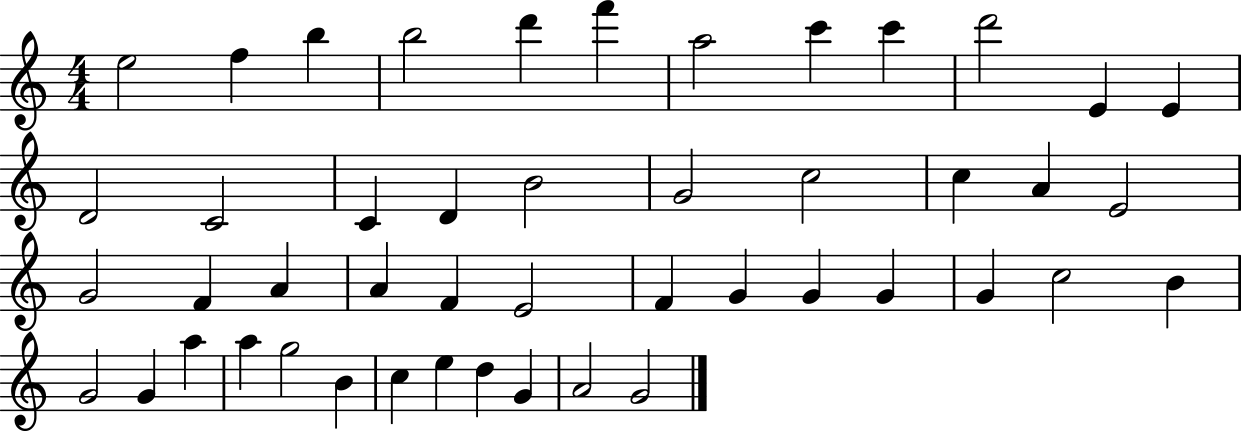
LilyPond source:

{
  \clef treble
  \numericTimeSignature
  \time 4/4
  \key c \major
  e''2 f''4 b''4 | b''2 d'''4 f'''4 | a''2 c'''4 c'''4 | d'''2 e'4 e'4 | \break d'2 c'2 | c'4 d'4 b'2 | g'2 c''2 | c''4 a'4 e'2 | \break g'2 f'4 a'4 | a'4 f'4 e'2 | f'4 g'4 g'4 g'4 | g'4 c''2 b'4 | \break g'2 g'4 a''4 | a''4 g''2 b'4 | c''4 e''4 d''4 g'4 | a'2 g'2 | \break \bar "|."
}